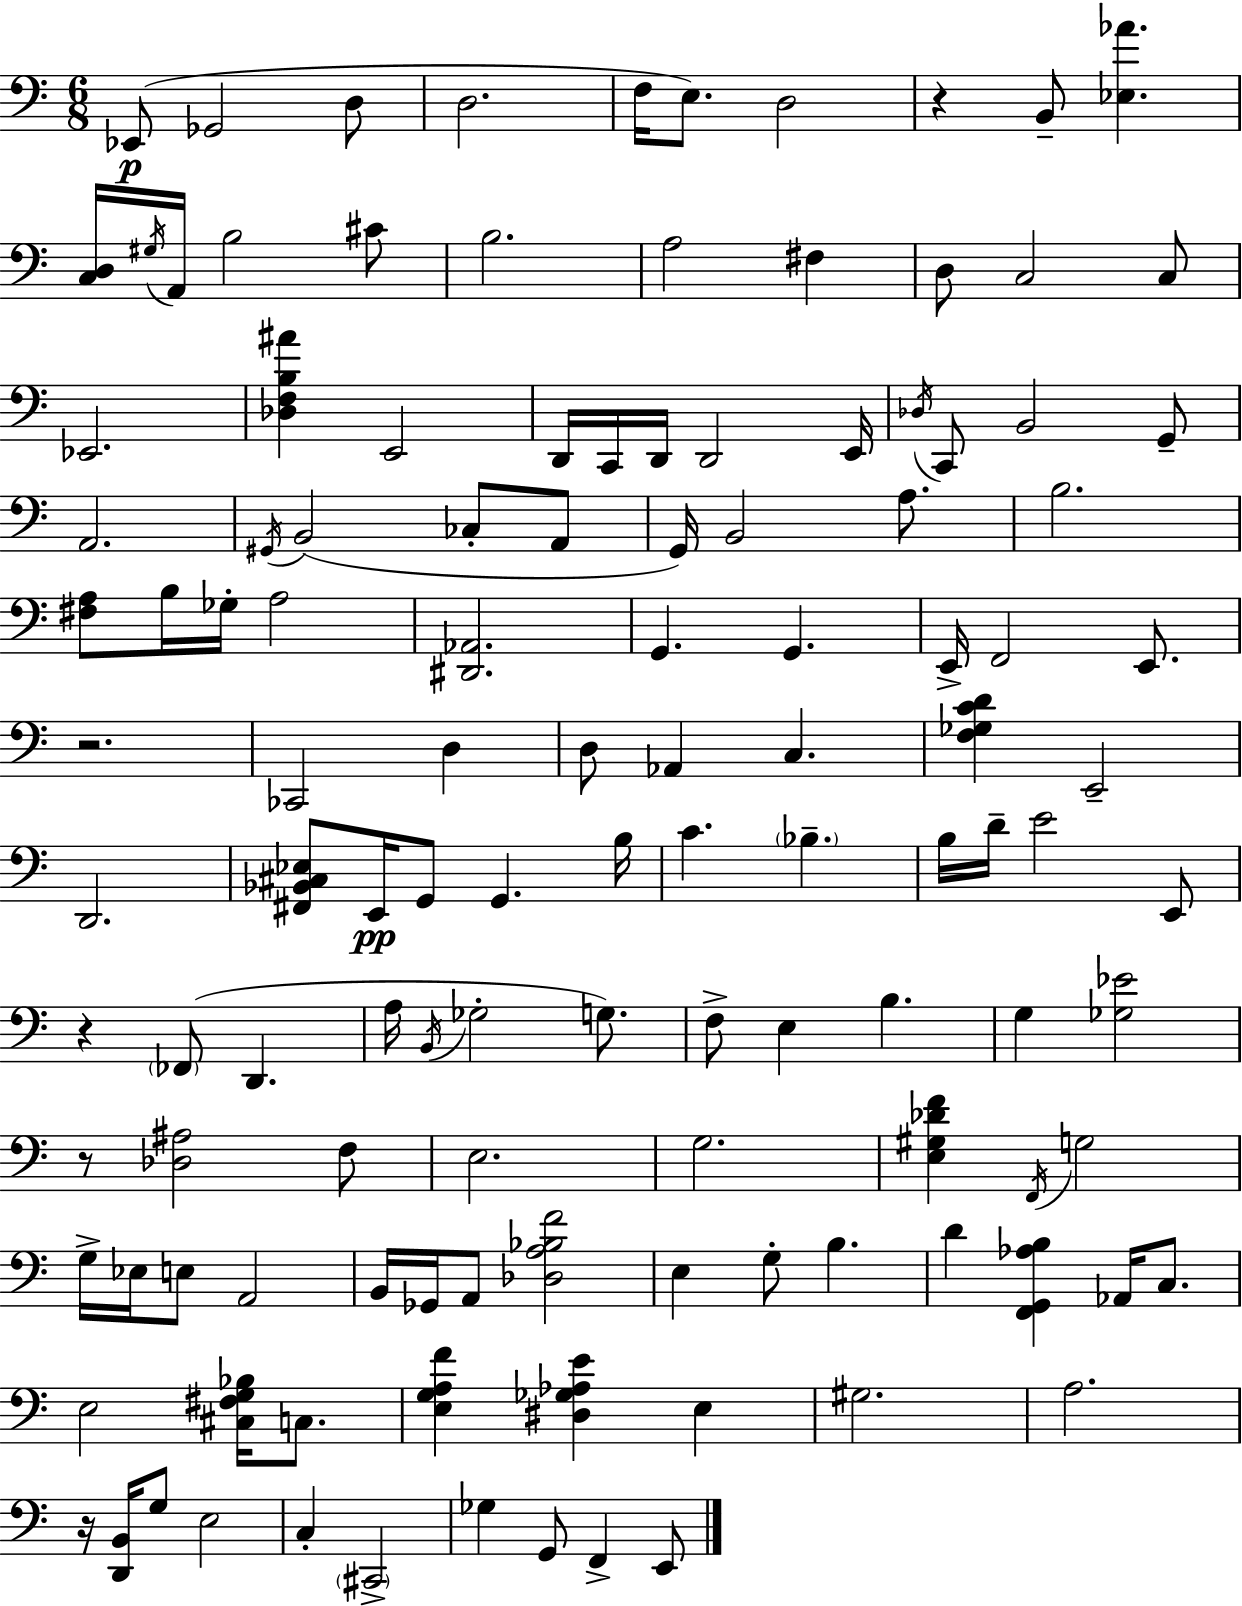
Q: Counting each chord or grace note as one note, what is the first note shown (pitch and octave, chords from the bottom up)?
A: Eb2